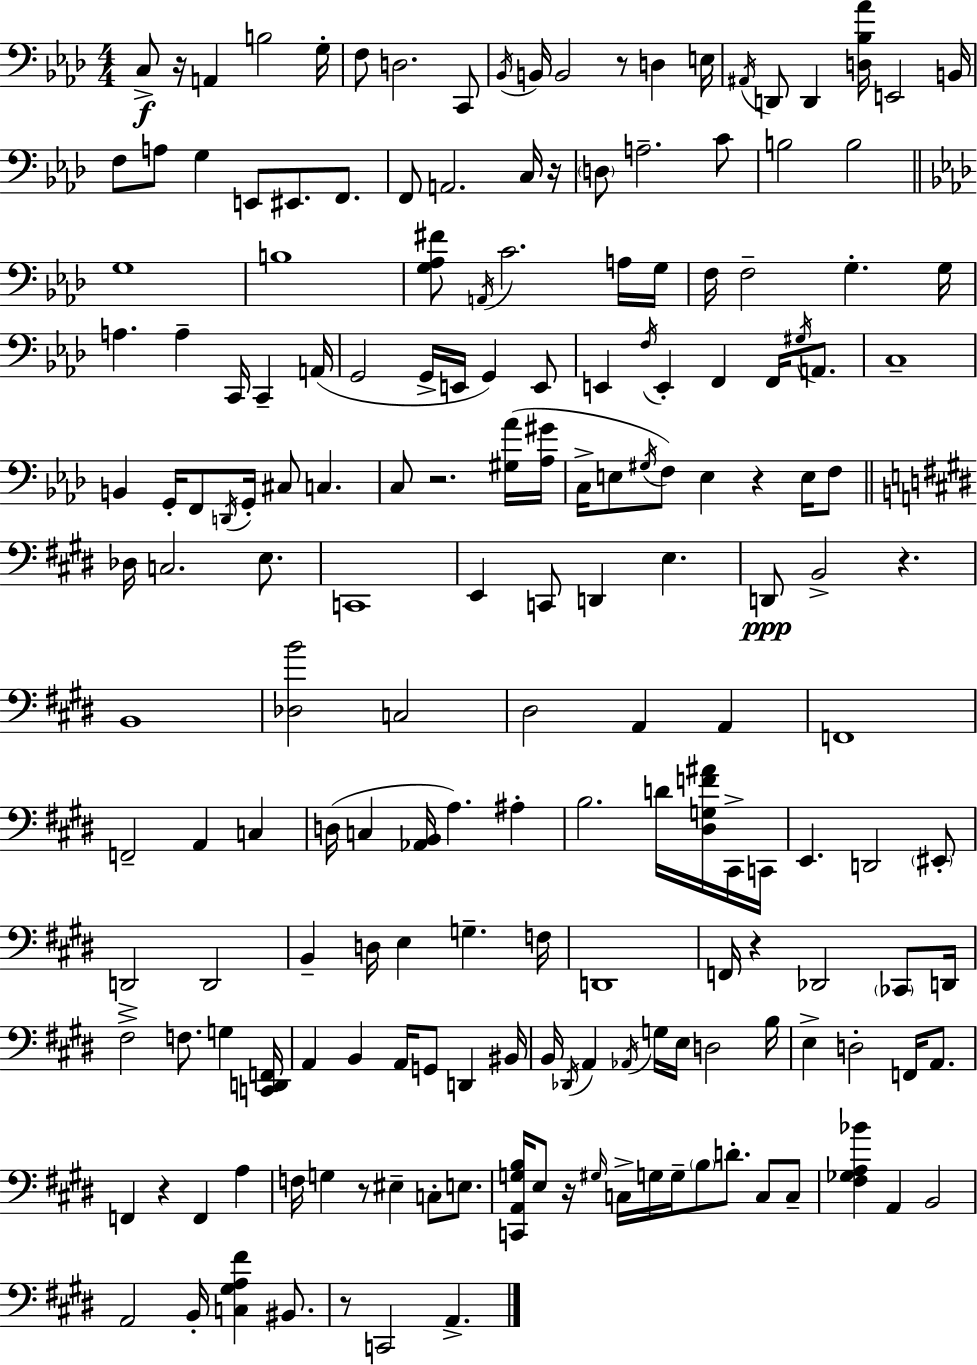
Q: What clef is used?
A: bass